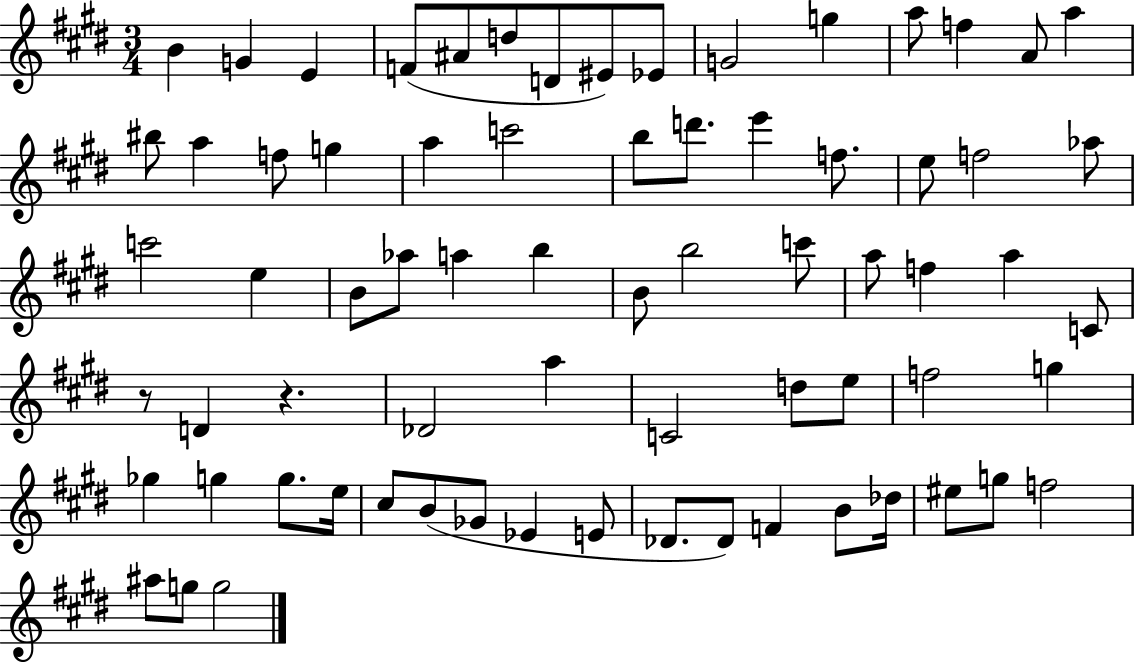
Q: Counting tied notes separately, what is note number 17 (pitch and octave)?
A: A5